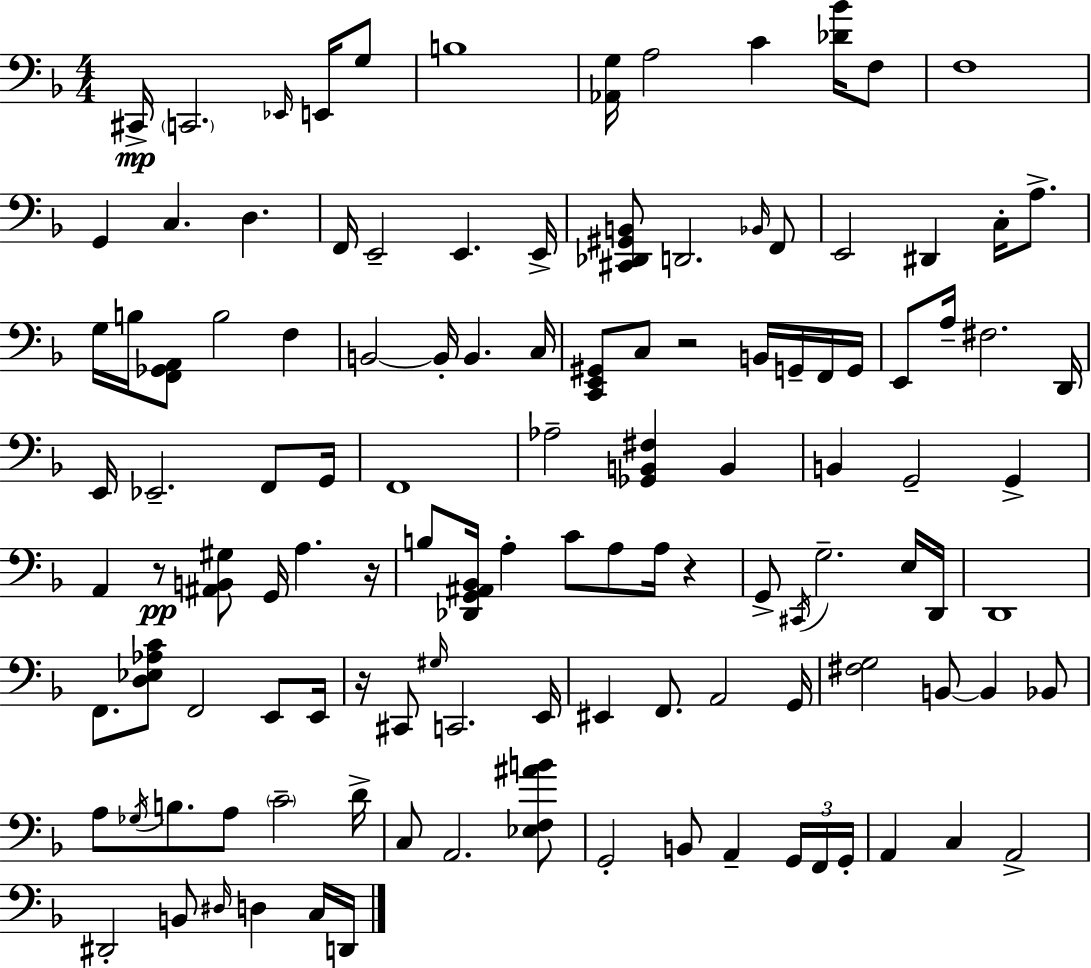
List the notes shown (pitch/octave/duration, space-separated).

C#2/s C2/h. {Eb2/s} E2/s G3/e B3/w [Ab2,G3]/s A3/h C4/q [Db4,Bb4]/s F3/e F3/w G2/q C3/q. D3/q. F2/s E2/h E2/q. E2/s [C#2,Db2,G#2,B2]/e D2/h. {Bb2/s} F2/e E2/h D#2/q C3/s A3/e. G3/s B3/s [F2,Gb2,A2]/e B3/h F3/q B2/h B2/s B2/q. C3/s [C2,E2,G#2]/e C3/e R/h B2/s G2/s F2/s G2/s E2/e A3/s F#3/h. D2/s E2/s Eb2/h. F2/e G2/s F2/w Ab3/h [Gb2,B2,F#3]/q B2/q B2/q G2/h G2/q A2/q R/e [A#2,B2,G#3]/e G2/s A3/q. R/s B3/e [Db2,G2,A#2,Bb2]/s A3/q C4/e A3/e A3/s R/q G2/e {C#2/s} G3/h. E3/s D2/s D2/w F2/e. [D3,Eb3,Ab3,C4]/e F2/h E2/e E2/s R/s C#2/e {G#3/s} C2/h. E2/s E#2/q F2/e. A2/h G2/s [F#3,G3]/h B2/e B2/q Bb2/e A3/e {Gb3/s} B3/e. A3/e C4/h D4/s C3/e A2/h. [Eb3,F3,A#4,B4]/e G2/h B2/e A2/q 3(G2/s F2/s G2/s) A2/q C3/q A2/h D#2/h B2/e {D#3/s} D3/q C3/s D2/s